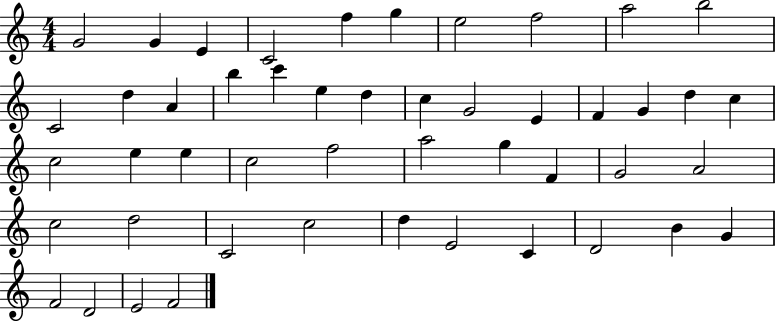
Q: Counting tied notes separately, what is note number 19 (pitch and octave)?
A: G4